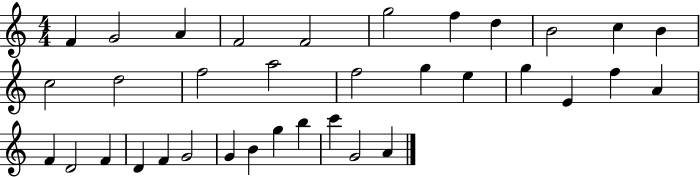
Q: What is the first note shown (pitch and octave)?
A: F4